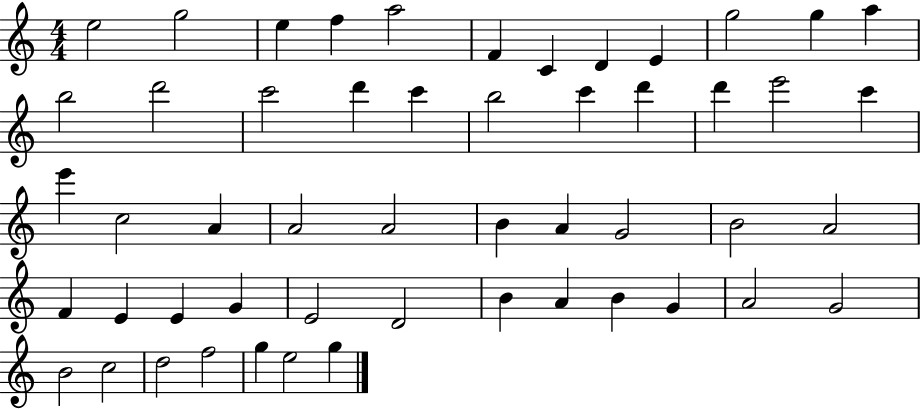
{
  \clef treble
  \numericTimeSignature
  \time 4/4
  \key c \major
  e''2 g''2 | e''4 f''4 a''2 | f'4 c'4 d'4 e'4 | g''2 g''4 a''4 | \break b''2 d'''2 | c'''2 d'''4 c'''4 | b''2 c'''4 d'''4 | d'''4 e'''2 c'''4 | \break e'''4 c''2 a'4 | a'2 a'2 | b'4 a'4 g'2 | b'2 a'2 | \break f'4 e'4 e'4 g'4 | e'2 d'2 | b'4 a'4 b'4 g'4 | a'2 g'2 | \break b'2 c''2 | d''2 f''2 | g''4 e''2 g''4 | \bar "|."
}